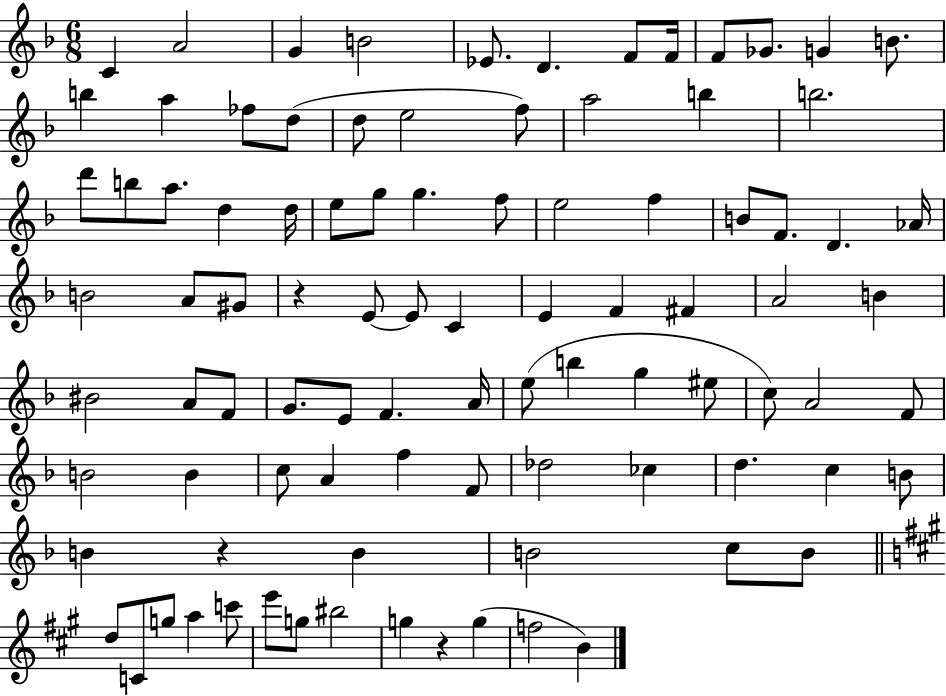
X:1
T:
M:6/8
L:1/8
K:F
C2 A4 | G2 =B4 | _E3/2 D3 F F/2 | F _G3/2 =G2 =B3/2 |
=b2 a2 _f (d | d e4 f) | a4 =b2 | =b6 |
d' =b a3/2 d2 d/2 | e g g3 f | e4 f2 | =B F3/2 D3 _A/2 |
=B4 A ^G | z2 E- E C2 | E2 F2 ^F2 | A4 =B2 |
^B4 A F | G3/2 E F3 A/2 | (e =b2 g2 ^e | c) A4 F |
=B4 =B2 | c A2 f2 F | _d4 _c2 | d3 c2 =B |
=B2 z2 =B2 | =B4 c =B ||
K:A
d =C =g a2 =c' | e' =g ^b4 | =g2 z2 (=g2 | =f4 B2) |]